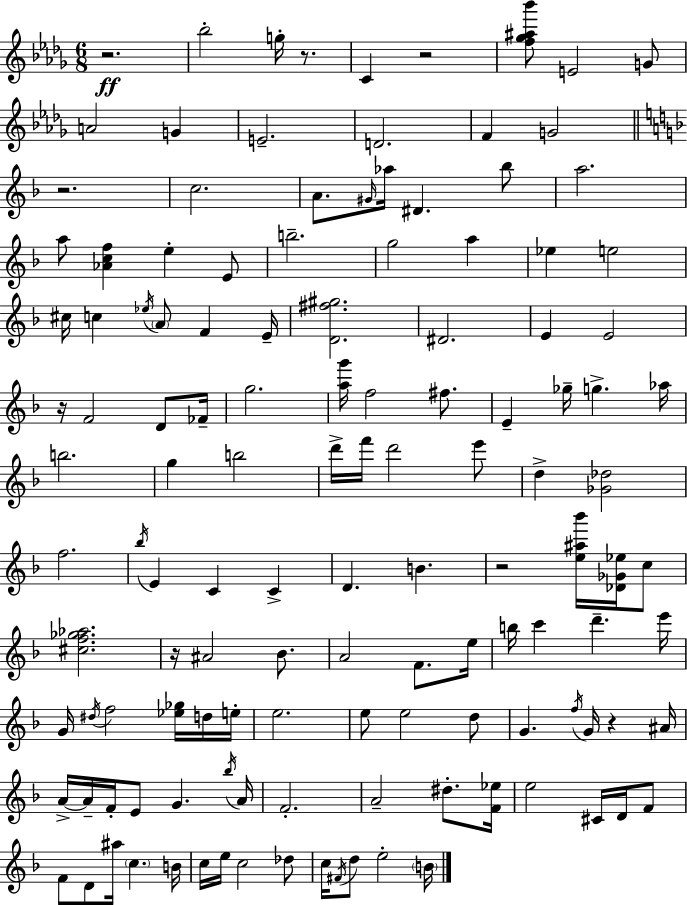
X:1
T:
M:6/8
L:1/8
K:Bbm
!ff!z6 | .b4 .=g/2 z3/2 | C2 z4 | [fg^ab'] =E4 =G |
=A4 =G2 | !tenuto!=E6 | =D6 | F2 =G4 ||
K:F
z6 | c6 | A3/2 {^G/2} _a/2 ^D3 b | a6 |
a [_Acf]2 .e2 E | !tenuto!=b6 | g4 a2 | _e2 =e4 |
^c/2 =c2 {/_e/2} A F2 !tenuto!=E/2 | [D^f^g]6 | ^D6 | E2 E4 |
z/2 F4 D !tenuto!_F/2 | g6 | [ag']/2 f4 ^f3/2 | !tenuto!E2 !tenuto!_g/2 !accent!=g3 _a/2 |
=b6 | g2 =b4 | !accent!d'/2 f'/2 d'4 e' | !accent!d2 [_G_d]4 |
f6 | {/b/2} E2 C2 !accent!C2 | D3 =B3 | z4 [e^ab']/2 [_D_G_e]/2 c |
[^cf_g_a]6 | z/2 ^A4 B3/2 | A4 F3/2 e/2 | =b/2 c'2 !tenuto!d'3 e'/2 |
G/2 {/^d/2} f4 [_e_g]/2 =d/2 .=e/2 | e6 | e e4 d | G3 {/f/2} G/2 z2 ^A/2 |
!accent!A/2- !tenuto!A/2 .F/2 E G3 {/b/2} A/2 | .F6 | !tenuto!A4 .^d3/2 [F_e]/2 | e4 ^C/2 D/2 F |
F D ^a/2 c3 =B/2 | c/2 e/2 c4 _d | c/2 {/^F/2} d .e4 =B/2 |]